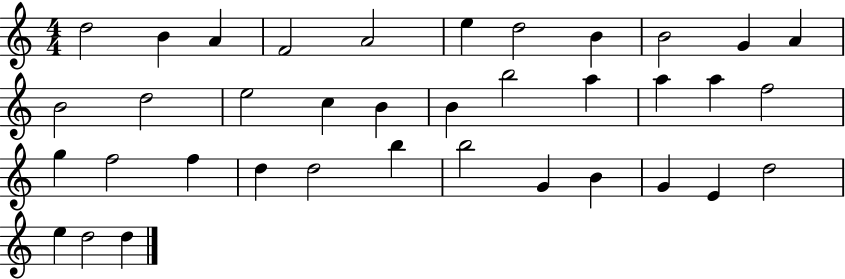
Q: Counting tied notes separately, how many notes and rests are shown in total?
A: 37